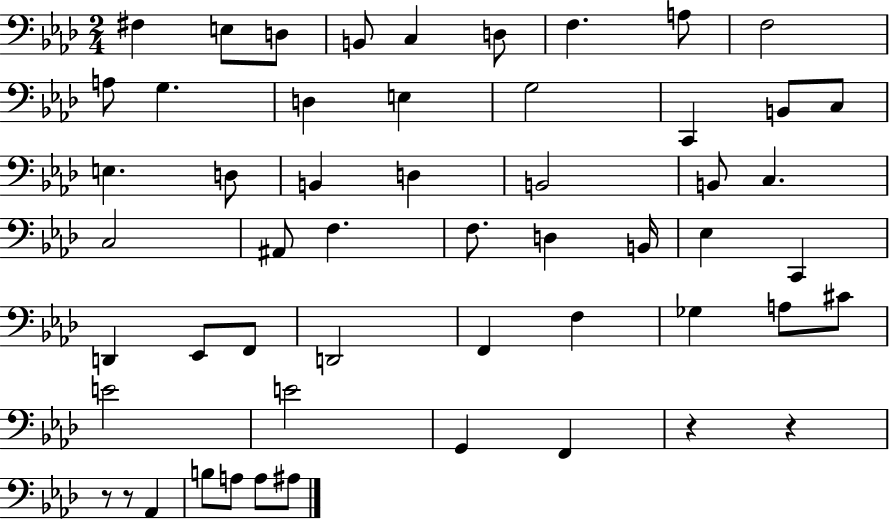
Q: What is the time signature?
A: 2/4